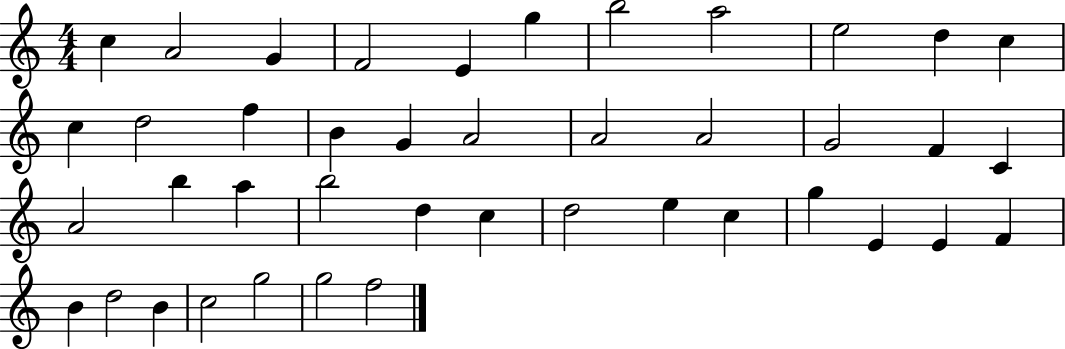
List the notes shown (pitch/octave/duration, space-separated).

C5/q A4/h G4/q F4/h E4/q G5/q B5/h A5/h E5/h D5/q C5/q C5/q D5/h F5/q B4/q G4/q A4/h A4/h A4/h G4/h F4/q C4/q A4/h B5/q A5/q B5/h D5/q C5/q D5/h E5/q C5/q G5/q E4/q E4/q F4/q B4/q D5/h B4/q C5/h G5/h G5/h F5/h